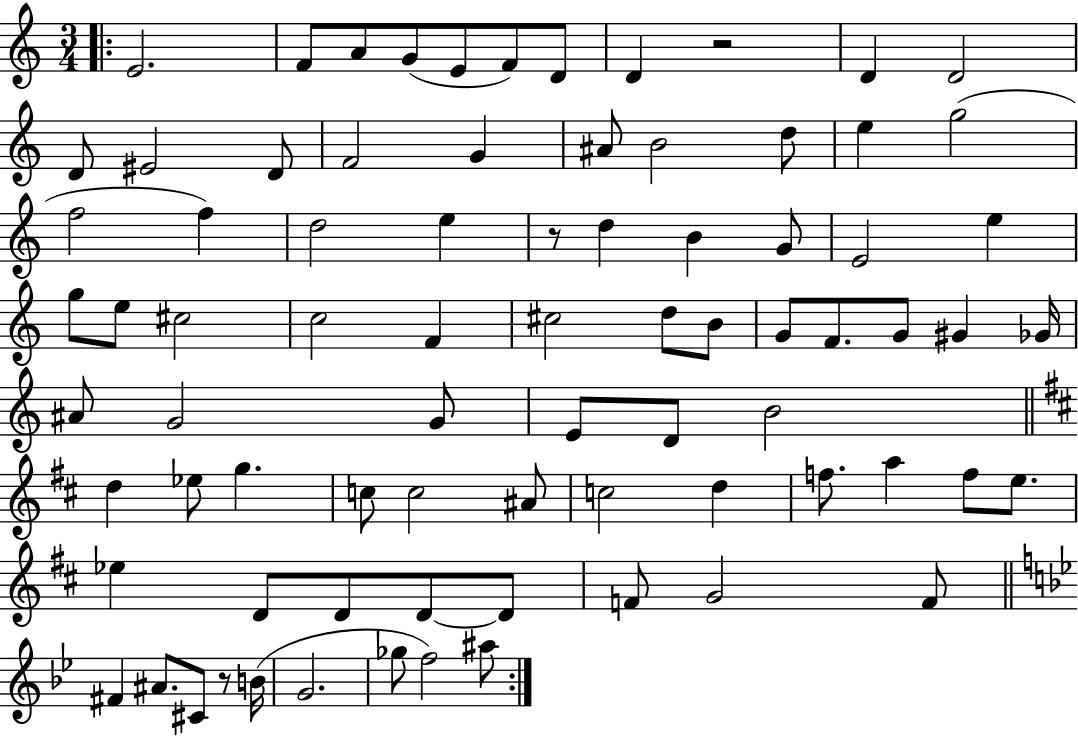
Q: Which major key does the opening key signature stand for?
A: C major